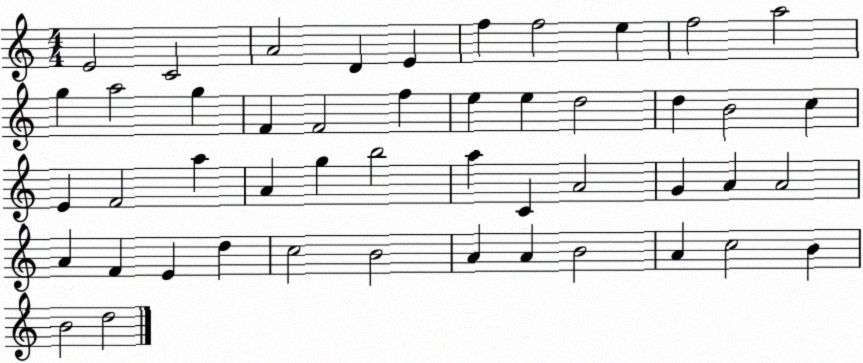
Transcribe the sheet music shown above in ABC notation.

X:1
T:
M:4/4
L:1/8
K:C
E4 C4 | A4 D2 E2 | f2 f4 e2 | f4 a4 |
g2 a4 g2 | F2 F4 f2 | e2 e2 d4 | d2 B4 c2 |
E2 F4 a2 | A2 g2 b4 | a2 C2 A4 | G2 A2 A4 |
A2 F2 E2 d2 | c4 B4 | A2 A2 B4 | A2 c4 B2 |
B4 d4 |]